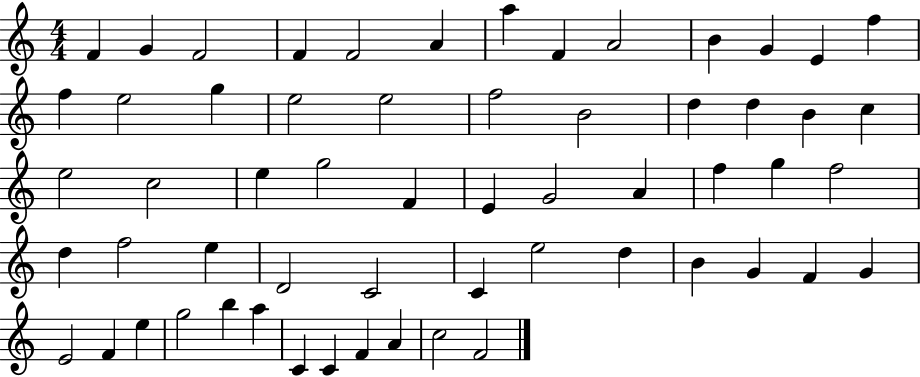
F4/q G4/q F4/h F4/q F4/h A4/q A5/q F4/q A4/h B4/q G4/q E4/q F5/q F5/q E5/h G5/q E5/h E5/h F5/h B4/h D5/q D5/q B4/q C5/q E5/h C5/h E5/q G5/h F4/q E4/q G4/h A4/q F5/q G5/q F5/h D5/q F5/h E5/q D4/h C4/h C4/q E5/h D5/q B4/q G4/q F4/q G4/q E4/h F4/q E5/q G5/h B5/q A5/q C4/q C4/q F4/q A4/q C5/h F4/h